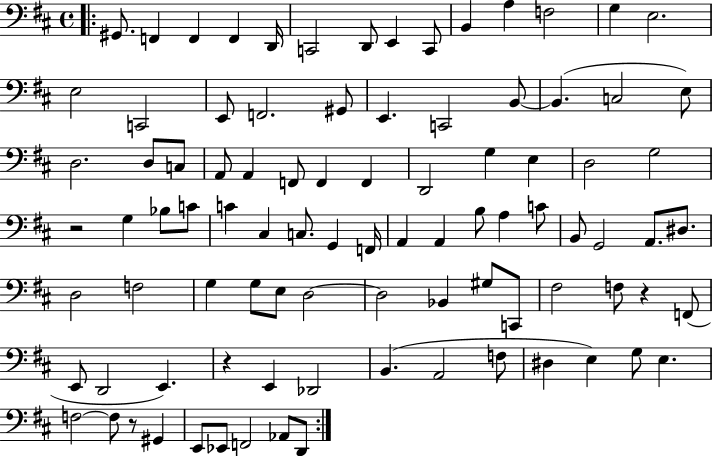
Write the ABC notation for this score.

X:1
T:
M:C
L:1/8
K:D clef=bass
|: ^G,,3/2 =F,,2 =F,,2 =F,,2 D,,/2 | =C,,4 D,, E,,2 =C,, | B,,2 A,2 =F,4 | G,2 E,6 |
E,4 =C,,4 | E,, =F,,6 ^G,, | E,,3 =C,,4 B,,- | (B,,3 =C,4 E,) |
D,6 D, =C, | A,, A,,2 =F,, =F,,2 =F,,2 | D,,4 G,2 E,2 | D,4 G,4 |
z4 G,2 _B, =C | =C2 ^C,2 =C,3/2 G,,2 =F,,/2 | A,,2 A,,2 B, A,2 =C | B,, G,,4 A,,3/2 ^D,3/2 |
D,4 =F,4 | G,2 G, E, D,4- | D,4 _B,,2 ^G, =C,, | F,4 =F, z2 (=F,, |
E,, D,,4 E,,3) | z2 E,,2 _D,,4 | (B,,3 A,,4 =F, | ^D,2 E,2) G, E,3 |
=F,4- =F, z ^G,,2 | E,, _E,, =F,,4 _A,, D,, :|